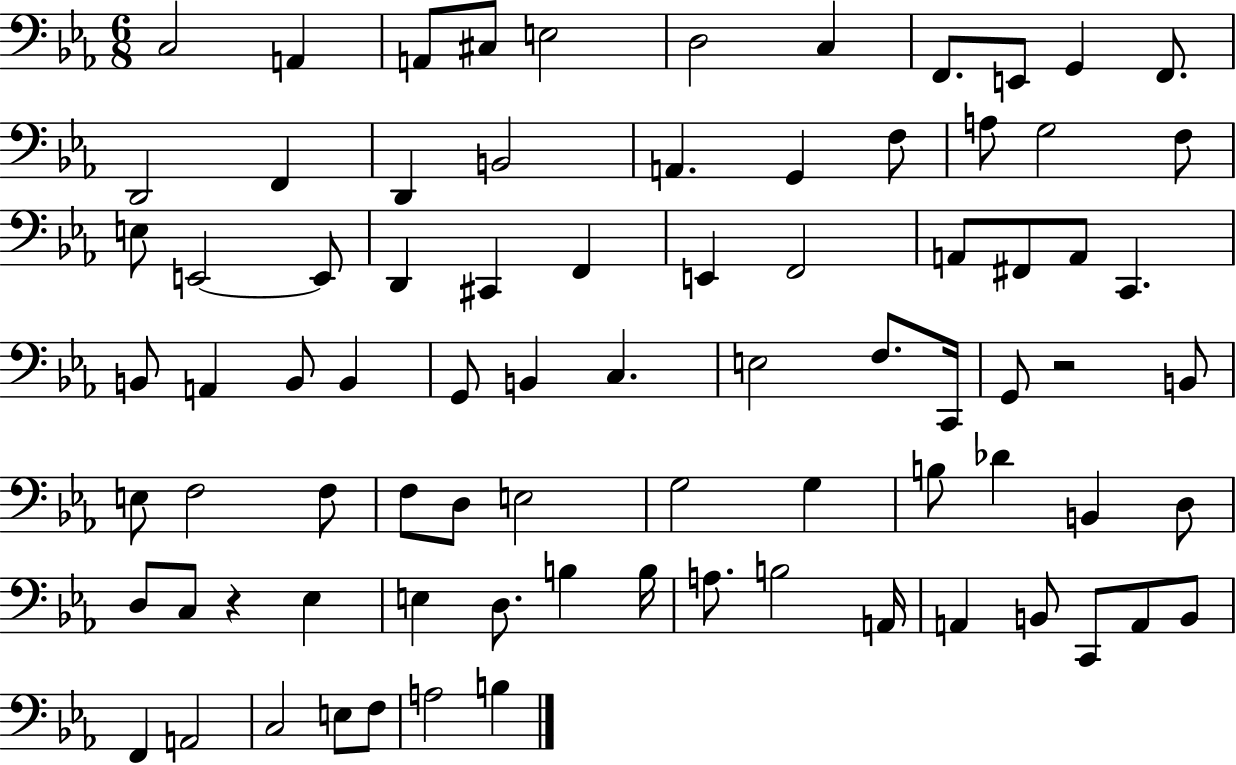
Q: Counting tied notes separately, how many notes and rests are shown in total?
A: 81